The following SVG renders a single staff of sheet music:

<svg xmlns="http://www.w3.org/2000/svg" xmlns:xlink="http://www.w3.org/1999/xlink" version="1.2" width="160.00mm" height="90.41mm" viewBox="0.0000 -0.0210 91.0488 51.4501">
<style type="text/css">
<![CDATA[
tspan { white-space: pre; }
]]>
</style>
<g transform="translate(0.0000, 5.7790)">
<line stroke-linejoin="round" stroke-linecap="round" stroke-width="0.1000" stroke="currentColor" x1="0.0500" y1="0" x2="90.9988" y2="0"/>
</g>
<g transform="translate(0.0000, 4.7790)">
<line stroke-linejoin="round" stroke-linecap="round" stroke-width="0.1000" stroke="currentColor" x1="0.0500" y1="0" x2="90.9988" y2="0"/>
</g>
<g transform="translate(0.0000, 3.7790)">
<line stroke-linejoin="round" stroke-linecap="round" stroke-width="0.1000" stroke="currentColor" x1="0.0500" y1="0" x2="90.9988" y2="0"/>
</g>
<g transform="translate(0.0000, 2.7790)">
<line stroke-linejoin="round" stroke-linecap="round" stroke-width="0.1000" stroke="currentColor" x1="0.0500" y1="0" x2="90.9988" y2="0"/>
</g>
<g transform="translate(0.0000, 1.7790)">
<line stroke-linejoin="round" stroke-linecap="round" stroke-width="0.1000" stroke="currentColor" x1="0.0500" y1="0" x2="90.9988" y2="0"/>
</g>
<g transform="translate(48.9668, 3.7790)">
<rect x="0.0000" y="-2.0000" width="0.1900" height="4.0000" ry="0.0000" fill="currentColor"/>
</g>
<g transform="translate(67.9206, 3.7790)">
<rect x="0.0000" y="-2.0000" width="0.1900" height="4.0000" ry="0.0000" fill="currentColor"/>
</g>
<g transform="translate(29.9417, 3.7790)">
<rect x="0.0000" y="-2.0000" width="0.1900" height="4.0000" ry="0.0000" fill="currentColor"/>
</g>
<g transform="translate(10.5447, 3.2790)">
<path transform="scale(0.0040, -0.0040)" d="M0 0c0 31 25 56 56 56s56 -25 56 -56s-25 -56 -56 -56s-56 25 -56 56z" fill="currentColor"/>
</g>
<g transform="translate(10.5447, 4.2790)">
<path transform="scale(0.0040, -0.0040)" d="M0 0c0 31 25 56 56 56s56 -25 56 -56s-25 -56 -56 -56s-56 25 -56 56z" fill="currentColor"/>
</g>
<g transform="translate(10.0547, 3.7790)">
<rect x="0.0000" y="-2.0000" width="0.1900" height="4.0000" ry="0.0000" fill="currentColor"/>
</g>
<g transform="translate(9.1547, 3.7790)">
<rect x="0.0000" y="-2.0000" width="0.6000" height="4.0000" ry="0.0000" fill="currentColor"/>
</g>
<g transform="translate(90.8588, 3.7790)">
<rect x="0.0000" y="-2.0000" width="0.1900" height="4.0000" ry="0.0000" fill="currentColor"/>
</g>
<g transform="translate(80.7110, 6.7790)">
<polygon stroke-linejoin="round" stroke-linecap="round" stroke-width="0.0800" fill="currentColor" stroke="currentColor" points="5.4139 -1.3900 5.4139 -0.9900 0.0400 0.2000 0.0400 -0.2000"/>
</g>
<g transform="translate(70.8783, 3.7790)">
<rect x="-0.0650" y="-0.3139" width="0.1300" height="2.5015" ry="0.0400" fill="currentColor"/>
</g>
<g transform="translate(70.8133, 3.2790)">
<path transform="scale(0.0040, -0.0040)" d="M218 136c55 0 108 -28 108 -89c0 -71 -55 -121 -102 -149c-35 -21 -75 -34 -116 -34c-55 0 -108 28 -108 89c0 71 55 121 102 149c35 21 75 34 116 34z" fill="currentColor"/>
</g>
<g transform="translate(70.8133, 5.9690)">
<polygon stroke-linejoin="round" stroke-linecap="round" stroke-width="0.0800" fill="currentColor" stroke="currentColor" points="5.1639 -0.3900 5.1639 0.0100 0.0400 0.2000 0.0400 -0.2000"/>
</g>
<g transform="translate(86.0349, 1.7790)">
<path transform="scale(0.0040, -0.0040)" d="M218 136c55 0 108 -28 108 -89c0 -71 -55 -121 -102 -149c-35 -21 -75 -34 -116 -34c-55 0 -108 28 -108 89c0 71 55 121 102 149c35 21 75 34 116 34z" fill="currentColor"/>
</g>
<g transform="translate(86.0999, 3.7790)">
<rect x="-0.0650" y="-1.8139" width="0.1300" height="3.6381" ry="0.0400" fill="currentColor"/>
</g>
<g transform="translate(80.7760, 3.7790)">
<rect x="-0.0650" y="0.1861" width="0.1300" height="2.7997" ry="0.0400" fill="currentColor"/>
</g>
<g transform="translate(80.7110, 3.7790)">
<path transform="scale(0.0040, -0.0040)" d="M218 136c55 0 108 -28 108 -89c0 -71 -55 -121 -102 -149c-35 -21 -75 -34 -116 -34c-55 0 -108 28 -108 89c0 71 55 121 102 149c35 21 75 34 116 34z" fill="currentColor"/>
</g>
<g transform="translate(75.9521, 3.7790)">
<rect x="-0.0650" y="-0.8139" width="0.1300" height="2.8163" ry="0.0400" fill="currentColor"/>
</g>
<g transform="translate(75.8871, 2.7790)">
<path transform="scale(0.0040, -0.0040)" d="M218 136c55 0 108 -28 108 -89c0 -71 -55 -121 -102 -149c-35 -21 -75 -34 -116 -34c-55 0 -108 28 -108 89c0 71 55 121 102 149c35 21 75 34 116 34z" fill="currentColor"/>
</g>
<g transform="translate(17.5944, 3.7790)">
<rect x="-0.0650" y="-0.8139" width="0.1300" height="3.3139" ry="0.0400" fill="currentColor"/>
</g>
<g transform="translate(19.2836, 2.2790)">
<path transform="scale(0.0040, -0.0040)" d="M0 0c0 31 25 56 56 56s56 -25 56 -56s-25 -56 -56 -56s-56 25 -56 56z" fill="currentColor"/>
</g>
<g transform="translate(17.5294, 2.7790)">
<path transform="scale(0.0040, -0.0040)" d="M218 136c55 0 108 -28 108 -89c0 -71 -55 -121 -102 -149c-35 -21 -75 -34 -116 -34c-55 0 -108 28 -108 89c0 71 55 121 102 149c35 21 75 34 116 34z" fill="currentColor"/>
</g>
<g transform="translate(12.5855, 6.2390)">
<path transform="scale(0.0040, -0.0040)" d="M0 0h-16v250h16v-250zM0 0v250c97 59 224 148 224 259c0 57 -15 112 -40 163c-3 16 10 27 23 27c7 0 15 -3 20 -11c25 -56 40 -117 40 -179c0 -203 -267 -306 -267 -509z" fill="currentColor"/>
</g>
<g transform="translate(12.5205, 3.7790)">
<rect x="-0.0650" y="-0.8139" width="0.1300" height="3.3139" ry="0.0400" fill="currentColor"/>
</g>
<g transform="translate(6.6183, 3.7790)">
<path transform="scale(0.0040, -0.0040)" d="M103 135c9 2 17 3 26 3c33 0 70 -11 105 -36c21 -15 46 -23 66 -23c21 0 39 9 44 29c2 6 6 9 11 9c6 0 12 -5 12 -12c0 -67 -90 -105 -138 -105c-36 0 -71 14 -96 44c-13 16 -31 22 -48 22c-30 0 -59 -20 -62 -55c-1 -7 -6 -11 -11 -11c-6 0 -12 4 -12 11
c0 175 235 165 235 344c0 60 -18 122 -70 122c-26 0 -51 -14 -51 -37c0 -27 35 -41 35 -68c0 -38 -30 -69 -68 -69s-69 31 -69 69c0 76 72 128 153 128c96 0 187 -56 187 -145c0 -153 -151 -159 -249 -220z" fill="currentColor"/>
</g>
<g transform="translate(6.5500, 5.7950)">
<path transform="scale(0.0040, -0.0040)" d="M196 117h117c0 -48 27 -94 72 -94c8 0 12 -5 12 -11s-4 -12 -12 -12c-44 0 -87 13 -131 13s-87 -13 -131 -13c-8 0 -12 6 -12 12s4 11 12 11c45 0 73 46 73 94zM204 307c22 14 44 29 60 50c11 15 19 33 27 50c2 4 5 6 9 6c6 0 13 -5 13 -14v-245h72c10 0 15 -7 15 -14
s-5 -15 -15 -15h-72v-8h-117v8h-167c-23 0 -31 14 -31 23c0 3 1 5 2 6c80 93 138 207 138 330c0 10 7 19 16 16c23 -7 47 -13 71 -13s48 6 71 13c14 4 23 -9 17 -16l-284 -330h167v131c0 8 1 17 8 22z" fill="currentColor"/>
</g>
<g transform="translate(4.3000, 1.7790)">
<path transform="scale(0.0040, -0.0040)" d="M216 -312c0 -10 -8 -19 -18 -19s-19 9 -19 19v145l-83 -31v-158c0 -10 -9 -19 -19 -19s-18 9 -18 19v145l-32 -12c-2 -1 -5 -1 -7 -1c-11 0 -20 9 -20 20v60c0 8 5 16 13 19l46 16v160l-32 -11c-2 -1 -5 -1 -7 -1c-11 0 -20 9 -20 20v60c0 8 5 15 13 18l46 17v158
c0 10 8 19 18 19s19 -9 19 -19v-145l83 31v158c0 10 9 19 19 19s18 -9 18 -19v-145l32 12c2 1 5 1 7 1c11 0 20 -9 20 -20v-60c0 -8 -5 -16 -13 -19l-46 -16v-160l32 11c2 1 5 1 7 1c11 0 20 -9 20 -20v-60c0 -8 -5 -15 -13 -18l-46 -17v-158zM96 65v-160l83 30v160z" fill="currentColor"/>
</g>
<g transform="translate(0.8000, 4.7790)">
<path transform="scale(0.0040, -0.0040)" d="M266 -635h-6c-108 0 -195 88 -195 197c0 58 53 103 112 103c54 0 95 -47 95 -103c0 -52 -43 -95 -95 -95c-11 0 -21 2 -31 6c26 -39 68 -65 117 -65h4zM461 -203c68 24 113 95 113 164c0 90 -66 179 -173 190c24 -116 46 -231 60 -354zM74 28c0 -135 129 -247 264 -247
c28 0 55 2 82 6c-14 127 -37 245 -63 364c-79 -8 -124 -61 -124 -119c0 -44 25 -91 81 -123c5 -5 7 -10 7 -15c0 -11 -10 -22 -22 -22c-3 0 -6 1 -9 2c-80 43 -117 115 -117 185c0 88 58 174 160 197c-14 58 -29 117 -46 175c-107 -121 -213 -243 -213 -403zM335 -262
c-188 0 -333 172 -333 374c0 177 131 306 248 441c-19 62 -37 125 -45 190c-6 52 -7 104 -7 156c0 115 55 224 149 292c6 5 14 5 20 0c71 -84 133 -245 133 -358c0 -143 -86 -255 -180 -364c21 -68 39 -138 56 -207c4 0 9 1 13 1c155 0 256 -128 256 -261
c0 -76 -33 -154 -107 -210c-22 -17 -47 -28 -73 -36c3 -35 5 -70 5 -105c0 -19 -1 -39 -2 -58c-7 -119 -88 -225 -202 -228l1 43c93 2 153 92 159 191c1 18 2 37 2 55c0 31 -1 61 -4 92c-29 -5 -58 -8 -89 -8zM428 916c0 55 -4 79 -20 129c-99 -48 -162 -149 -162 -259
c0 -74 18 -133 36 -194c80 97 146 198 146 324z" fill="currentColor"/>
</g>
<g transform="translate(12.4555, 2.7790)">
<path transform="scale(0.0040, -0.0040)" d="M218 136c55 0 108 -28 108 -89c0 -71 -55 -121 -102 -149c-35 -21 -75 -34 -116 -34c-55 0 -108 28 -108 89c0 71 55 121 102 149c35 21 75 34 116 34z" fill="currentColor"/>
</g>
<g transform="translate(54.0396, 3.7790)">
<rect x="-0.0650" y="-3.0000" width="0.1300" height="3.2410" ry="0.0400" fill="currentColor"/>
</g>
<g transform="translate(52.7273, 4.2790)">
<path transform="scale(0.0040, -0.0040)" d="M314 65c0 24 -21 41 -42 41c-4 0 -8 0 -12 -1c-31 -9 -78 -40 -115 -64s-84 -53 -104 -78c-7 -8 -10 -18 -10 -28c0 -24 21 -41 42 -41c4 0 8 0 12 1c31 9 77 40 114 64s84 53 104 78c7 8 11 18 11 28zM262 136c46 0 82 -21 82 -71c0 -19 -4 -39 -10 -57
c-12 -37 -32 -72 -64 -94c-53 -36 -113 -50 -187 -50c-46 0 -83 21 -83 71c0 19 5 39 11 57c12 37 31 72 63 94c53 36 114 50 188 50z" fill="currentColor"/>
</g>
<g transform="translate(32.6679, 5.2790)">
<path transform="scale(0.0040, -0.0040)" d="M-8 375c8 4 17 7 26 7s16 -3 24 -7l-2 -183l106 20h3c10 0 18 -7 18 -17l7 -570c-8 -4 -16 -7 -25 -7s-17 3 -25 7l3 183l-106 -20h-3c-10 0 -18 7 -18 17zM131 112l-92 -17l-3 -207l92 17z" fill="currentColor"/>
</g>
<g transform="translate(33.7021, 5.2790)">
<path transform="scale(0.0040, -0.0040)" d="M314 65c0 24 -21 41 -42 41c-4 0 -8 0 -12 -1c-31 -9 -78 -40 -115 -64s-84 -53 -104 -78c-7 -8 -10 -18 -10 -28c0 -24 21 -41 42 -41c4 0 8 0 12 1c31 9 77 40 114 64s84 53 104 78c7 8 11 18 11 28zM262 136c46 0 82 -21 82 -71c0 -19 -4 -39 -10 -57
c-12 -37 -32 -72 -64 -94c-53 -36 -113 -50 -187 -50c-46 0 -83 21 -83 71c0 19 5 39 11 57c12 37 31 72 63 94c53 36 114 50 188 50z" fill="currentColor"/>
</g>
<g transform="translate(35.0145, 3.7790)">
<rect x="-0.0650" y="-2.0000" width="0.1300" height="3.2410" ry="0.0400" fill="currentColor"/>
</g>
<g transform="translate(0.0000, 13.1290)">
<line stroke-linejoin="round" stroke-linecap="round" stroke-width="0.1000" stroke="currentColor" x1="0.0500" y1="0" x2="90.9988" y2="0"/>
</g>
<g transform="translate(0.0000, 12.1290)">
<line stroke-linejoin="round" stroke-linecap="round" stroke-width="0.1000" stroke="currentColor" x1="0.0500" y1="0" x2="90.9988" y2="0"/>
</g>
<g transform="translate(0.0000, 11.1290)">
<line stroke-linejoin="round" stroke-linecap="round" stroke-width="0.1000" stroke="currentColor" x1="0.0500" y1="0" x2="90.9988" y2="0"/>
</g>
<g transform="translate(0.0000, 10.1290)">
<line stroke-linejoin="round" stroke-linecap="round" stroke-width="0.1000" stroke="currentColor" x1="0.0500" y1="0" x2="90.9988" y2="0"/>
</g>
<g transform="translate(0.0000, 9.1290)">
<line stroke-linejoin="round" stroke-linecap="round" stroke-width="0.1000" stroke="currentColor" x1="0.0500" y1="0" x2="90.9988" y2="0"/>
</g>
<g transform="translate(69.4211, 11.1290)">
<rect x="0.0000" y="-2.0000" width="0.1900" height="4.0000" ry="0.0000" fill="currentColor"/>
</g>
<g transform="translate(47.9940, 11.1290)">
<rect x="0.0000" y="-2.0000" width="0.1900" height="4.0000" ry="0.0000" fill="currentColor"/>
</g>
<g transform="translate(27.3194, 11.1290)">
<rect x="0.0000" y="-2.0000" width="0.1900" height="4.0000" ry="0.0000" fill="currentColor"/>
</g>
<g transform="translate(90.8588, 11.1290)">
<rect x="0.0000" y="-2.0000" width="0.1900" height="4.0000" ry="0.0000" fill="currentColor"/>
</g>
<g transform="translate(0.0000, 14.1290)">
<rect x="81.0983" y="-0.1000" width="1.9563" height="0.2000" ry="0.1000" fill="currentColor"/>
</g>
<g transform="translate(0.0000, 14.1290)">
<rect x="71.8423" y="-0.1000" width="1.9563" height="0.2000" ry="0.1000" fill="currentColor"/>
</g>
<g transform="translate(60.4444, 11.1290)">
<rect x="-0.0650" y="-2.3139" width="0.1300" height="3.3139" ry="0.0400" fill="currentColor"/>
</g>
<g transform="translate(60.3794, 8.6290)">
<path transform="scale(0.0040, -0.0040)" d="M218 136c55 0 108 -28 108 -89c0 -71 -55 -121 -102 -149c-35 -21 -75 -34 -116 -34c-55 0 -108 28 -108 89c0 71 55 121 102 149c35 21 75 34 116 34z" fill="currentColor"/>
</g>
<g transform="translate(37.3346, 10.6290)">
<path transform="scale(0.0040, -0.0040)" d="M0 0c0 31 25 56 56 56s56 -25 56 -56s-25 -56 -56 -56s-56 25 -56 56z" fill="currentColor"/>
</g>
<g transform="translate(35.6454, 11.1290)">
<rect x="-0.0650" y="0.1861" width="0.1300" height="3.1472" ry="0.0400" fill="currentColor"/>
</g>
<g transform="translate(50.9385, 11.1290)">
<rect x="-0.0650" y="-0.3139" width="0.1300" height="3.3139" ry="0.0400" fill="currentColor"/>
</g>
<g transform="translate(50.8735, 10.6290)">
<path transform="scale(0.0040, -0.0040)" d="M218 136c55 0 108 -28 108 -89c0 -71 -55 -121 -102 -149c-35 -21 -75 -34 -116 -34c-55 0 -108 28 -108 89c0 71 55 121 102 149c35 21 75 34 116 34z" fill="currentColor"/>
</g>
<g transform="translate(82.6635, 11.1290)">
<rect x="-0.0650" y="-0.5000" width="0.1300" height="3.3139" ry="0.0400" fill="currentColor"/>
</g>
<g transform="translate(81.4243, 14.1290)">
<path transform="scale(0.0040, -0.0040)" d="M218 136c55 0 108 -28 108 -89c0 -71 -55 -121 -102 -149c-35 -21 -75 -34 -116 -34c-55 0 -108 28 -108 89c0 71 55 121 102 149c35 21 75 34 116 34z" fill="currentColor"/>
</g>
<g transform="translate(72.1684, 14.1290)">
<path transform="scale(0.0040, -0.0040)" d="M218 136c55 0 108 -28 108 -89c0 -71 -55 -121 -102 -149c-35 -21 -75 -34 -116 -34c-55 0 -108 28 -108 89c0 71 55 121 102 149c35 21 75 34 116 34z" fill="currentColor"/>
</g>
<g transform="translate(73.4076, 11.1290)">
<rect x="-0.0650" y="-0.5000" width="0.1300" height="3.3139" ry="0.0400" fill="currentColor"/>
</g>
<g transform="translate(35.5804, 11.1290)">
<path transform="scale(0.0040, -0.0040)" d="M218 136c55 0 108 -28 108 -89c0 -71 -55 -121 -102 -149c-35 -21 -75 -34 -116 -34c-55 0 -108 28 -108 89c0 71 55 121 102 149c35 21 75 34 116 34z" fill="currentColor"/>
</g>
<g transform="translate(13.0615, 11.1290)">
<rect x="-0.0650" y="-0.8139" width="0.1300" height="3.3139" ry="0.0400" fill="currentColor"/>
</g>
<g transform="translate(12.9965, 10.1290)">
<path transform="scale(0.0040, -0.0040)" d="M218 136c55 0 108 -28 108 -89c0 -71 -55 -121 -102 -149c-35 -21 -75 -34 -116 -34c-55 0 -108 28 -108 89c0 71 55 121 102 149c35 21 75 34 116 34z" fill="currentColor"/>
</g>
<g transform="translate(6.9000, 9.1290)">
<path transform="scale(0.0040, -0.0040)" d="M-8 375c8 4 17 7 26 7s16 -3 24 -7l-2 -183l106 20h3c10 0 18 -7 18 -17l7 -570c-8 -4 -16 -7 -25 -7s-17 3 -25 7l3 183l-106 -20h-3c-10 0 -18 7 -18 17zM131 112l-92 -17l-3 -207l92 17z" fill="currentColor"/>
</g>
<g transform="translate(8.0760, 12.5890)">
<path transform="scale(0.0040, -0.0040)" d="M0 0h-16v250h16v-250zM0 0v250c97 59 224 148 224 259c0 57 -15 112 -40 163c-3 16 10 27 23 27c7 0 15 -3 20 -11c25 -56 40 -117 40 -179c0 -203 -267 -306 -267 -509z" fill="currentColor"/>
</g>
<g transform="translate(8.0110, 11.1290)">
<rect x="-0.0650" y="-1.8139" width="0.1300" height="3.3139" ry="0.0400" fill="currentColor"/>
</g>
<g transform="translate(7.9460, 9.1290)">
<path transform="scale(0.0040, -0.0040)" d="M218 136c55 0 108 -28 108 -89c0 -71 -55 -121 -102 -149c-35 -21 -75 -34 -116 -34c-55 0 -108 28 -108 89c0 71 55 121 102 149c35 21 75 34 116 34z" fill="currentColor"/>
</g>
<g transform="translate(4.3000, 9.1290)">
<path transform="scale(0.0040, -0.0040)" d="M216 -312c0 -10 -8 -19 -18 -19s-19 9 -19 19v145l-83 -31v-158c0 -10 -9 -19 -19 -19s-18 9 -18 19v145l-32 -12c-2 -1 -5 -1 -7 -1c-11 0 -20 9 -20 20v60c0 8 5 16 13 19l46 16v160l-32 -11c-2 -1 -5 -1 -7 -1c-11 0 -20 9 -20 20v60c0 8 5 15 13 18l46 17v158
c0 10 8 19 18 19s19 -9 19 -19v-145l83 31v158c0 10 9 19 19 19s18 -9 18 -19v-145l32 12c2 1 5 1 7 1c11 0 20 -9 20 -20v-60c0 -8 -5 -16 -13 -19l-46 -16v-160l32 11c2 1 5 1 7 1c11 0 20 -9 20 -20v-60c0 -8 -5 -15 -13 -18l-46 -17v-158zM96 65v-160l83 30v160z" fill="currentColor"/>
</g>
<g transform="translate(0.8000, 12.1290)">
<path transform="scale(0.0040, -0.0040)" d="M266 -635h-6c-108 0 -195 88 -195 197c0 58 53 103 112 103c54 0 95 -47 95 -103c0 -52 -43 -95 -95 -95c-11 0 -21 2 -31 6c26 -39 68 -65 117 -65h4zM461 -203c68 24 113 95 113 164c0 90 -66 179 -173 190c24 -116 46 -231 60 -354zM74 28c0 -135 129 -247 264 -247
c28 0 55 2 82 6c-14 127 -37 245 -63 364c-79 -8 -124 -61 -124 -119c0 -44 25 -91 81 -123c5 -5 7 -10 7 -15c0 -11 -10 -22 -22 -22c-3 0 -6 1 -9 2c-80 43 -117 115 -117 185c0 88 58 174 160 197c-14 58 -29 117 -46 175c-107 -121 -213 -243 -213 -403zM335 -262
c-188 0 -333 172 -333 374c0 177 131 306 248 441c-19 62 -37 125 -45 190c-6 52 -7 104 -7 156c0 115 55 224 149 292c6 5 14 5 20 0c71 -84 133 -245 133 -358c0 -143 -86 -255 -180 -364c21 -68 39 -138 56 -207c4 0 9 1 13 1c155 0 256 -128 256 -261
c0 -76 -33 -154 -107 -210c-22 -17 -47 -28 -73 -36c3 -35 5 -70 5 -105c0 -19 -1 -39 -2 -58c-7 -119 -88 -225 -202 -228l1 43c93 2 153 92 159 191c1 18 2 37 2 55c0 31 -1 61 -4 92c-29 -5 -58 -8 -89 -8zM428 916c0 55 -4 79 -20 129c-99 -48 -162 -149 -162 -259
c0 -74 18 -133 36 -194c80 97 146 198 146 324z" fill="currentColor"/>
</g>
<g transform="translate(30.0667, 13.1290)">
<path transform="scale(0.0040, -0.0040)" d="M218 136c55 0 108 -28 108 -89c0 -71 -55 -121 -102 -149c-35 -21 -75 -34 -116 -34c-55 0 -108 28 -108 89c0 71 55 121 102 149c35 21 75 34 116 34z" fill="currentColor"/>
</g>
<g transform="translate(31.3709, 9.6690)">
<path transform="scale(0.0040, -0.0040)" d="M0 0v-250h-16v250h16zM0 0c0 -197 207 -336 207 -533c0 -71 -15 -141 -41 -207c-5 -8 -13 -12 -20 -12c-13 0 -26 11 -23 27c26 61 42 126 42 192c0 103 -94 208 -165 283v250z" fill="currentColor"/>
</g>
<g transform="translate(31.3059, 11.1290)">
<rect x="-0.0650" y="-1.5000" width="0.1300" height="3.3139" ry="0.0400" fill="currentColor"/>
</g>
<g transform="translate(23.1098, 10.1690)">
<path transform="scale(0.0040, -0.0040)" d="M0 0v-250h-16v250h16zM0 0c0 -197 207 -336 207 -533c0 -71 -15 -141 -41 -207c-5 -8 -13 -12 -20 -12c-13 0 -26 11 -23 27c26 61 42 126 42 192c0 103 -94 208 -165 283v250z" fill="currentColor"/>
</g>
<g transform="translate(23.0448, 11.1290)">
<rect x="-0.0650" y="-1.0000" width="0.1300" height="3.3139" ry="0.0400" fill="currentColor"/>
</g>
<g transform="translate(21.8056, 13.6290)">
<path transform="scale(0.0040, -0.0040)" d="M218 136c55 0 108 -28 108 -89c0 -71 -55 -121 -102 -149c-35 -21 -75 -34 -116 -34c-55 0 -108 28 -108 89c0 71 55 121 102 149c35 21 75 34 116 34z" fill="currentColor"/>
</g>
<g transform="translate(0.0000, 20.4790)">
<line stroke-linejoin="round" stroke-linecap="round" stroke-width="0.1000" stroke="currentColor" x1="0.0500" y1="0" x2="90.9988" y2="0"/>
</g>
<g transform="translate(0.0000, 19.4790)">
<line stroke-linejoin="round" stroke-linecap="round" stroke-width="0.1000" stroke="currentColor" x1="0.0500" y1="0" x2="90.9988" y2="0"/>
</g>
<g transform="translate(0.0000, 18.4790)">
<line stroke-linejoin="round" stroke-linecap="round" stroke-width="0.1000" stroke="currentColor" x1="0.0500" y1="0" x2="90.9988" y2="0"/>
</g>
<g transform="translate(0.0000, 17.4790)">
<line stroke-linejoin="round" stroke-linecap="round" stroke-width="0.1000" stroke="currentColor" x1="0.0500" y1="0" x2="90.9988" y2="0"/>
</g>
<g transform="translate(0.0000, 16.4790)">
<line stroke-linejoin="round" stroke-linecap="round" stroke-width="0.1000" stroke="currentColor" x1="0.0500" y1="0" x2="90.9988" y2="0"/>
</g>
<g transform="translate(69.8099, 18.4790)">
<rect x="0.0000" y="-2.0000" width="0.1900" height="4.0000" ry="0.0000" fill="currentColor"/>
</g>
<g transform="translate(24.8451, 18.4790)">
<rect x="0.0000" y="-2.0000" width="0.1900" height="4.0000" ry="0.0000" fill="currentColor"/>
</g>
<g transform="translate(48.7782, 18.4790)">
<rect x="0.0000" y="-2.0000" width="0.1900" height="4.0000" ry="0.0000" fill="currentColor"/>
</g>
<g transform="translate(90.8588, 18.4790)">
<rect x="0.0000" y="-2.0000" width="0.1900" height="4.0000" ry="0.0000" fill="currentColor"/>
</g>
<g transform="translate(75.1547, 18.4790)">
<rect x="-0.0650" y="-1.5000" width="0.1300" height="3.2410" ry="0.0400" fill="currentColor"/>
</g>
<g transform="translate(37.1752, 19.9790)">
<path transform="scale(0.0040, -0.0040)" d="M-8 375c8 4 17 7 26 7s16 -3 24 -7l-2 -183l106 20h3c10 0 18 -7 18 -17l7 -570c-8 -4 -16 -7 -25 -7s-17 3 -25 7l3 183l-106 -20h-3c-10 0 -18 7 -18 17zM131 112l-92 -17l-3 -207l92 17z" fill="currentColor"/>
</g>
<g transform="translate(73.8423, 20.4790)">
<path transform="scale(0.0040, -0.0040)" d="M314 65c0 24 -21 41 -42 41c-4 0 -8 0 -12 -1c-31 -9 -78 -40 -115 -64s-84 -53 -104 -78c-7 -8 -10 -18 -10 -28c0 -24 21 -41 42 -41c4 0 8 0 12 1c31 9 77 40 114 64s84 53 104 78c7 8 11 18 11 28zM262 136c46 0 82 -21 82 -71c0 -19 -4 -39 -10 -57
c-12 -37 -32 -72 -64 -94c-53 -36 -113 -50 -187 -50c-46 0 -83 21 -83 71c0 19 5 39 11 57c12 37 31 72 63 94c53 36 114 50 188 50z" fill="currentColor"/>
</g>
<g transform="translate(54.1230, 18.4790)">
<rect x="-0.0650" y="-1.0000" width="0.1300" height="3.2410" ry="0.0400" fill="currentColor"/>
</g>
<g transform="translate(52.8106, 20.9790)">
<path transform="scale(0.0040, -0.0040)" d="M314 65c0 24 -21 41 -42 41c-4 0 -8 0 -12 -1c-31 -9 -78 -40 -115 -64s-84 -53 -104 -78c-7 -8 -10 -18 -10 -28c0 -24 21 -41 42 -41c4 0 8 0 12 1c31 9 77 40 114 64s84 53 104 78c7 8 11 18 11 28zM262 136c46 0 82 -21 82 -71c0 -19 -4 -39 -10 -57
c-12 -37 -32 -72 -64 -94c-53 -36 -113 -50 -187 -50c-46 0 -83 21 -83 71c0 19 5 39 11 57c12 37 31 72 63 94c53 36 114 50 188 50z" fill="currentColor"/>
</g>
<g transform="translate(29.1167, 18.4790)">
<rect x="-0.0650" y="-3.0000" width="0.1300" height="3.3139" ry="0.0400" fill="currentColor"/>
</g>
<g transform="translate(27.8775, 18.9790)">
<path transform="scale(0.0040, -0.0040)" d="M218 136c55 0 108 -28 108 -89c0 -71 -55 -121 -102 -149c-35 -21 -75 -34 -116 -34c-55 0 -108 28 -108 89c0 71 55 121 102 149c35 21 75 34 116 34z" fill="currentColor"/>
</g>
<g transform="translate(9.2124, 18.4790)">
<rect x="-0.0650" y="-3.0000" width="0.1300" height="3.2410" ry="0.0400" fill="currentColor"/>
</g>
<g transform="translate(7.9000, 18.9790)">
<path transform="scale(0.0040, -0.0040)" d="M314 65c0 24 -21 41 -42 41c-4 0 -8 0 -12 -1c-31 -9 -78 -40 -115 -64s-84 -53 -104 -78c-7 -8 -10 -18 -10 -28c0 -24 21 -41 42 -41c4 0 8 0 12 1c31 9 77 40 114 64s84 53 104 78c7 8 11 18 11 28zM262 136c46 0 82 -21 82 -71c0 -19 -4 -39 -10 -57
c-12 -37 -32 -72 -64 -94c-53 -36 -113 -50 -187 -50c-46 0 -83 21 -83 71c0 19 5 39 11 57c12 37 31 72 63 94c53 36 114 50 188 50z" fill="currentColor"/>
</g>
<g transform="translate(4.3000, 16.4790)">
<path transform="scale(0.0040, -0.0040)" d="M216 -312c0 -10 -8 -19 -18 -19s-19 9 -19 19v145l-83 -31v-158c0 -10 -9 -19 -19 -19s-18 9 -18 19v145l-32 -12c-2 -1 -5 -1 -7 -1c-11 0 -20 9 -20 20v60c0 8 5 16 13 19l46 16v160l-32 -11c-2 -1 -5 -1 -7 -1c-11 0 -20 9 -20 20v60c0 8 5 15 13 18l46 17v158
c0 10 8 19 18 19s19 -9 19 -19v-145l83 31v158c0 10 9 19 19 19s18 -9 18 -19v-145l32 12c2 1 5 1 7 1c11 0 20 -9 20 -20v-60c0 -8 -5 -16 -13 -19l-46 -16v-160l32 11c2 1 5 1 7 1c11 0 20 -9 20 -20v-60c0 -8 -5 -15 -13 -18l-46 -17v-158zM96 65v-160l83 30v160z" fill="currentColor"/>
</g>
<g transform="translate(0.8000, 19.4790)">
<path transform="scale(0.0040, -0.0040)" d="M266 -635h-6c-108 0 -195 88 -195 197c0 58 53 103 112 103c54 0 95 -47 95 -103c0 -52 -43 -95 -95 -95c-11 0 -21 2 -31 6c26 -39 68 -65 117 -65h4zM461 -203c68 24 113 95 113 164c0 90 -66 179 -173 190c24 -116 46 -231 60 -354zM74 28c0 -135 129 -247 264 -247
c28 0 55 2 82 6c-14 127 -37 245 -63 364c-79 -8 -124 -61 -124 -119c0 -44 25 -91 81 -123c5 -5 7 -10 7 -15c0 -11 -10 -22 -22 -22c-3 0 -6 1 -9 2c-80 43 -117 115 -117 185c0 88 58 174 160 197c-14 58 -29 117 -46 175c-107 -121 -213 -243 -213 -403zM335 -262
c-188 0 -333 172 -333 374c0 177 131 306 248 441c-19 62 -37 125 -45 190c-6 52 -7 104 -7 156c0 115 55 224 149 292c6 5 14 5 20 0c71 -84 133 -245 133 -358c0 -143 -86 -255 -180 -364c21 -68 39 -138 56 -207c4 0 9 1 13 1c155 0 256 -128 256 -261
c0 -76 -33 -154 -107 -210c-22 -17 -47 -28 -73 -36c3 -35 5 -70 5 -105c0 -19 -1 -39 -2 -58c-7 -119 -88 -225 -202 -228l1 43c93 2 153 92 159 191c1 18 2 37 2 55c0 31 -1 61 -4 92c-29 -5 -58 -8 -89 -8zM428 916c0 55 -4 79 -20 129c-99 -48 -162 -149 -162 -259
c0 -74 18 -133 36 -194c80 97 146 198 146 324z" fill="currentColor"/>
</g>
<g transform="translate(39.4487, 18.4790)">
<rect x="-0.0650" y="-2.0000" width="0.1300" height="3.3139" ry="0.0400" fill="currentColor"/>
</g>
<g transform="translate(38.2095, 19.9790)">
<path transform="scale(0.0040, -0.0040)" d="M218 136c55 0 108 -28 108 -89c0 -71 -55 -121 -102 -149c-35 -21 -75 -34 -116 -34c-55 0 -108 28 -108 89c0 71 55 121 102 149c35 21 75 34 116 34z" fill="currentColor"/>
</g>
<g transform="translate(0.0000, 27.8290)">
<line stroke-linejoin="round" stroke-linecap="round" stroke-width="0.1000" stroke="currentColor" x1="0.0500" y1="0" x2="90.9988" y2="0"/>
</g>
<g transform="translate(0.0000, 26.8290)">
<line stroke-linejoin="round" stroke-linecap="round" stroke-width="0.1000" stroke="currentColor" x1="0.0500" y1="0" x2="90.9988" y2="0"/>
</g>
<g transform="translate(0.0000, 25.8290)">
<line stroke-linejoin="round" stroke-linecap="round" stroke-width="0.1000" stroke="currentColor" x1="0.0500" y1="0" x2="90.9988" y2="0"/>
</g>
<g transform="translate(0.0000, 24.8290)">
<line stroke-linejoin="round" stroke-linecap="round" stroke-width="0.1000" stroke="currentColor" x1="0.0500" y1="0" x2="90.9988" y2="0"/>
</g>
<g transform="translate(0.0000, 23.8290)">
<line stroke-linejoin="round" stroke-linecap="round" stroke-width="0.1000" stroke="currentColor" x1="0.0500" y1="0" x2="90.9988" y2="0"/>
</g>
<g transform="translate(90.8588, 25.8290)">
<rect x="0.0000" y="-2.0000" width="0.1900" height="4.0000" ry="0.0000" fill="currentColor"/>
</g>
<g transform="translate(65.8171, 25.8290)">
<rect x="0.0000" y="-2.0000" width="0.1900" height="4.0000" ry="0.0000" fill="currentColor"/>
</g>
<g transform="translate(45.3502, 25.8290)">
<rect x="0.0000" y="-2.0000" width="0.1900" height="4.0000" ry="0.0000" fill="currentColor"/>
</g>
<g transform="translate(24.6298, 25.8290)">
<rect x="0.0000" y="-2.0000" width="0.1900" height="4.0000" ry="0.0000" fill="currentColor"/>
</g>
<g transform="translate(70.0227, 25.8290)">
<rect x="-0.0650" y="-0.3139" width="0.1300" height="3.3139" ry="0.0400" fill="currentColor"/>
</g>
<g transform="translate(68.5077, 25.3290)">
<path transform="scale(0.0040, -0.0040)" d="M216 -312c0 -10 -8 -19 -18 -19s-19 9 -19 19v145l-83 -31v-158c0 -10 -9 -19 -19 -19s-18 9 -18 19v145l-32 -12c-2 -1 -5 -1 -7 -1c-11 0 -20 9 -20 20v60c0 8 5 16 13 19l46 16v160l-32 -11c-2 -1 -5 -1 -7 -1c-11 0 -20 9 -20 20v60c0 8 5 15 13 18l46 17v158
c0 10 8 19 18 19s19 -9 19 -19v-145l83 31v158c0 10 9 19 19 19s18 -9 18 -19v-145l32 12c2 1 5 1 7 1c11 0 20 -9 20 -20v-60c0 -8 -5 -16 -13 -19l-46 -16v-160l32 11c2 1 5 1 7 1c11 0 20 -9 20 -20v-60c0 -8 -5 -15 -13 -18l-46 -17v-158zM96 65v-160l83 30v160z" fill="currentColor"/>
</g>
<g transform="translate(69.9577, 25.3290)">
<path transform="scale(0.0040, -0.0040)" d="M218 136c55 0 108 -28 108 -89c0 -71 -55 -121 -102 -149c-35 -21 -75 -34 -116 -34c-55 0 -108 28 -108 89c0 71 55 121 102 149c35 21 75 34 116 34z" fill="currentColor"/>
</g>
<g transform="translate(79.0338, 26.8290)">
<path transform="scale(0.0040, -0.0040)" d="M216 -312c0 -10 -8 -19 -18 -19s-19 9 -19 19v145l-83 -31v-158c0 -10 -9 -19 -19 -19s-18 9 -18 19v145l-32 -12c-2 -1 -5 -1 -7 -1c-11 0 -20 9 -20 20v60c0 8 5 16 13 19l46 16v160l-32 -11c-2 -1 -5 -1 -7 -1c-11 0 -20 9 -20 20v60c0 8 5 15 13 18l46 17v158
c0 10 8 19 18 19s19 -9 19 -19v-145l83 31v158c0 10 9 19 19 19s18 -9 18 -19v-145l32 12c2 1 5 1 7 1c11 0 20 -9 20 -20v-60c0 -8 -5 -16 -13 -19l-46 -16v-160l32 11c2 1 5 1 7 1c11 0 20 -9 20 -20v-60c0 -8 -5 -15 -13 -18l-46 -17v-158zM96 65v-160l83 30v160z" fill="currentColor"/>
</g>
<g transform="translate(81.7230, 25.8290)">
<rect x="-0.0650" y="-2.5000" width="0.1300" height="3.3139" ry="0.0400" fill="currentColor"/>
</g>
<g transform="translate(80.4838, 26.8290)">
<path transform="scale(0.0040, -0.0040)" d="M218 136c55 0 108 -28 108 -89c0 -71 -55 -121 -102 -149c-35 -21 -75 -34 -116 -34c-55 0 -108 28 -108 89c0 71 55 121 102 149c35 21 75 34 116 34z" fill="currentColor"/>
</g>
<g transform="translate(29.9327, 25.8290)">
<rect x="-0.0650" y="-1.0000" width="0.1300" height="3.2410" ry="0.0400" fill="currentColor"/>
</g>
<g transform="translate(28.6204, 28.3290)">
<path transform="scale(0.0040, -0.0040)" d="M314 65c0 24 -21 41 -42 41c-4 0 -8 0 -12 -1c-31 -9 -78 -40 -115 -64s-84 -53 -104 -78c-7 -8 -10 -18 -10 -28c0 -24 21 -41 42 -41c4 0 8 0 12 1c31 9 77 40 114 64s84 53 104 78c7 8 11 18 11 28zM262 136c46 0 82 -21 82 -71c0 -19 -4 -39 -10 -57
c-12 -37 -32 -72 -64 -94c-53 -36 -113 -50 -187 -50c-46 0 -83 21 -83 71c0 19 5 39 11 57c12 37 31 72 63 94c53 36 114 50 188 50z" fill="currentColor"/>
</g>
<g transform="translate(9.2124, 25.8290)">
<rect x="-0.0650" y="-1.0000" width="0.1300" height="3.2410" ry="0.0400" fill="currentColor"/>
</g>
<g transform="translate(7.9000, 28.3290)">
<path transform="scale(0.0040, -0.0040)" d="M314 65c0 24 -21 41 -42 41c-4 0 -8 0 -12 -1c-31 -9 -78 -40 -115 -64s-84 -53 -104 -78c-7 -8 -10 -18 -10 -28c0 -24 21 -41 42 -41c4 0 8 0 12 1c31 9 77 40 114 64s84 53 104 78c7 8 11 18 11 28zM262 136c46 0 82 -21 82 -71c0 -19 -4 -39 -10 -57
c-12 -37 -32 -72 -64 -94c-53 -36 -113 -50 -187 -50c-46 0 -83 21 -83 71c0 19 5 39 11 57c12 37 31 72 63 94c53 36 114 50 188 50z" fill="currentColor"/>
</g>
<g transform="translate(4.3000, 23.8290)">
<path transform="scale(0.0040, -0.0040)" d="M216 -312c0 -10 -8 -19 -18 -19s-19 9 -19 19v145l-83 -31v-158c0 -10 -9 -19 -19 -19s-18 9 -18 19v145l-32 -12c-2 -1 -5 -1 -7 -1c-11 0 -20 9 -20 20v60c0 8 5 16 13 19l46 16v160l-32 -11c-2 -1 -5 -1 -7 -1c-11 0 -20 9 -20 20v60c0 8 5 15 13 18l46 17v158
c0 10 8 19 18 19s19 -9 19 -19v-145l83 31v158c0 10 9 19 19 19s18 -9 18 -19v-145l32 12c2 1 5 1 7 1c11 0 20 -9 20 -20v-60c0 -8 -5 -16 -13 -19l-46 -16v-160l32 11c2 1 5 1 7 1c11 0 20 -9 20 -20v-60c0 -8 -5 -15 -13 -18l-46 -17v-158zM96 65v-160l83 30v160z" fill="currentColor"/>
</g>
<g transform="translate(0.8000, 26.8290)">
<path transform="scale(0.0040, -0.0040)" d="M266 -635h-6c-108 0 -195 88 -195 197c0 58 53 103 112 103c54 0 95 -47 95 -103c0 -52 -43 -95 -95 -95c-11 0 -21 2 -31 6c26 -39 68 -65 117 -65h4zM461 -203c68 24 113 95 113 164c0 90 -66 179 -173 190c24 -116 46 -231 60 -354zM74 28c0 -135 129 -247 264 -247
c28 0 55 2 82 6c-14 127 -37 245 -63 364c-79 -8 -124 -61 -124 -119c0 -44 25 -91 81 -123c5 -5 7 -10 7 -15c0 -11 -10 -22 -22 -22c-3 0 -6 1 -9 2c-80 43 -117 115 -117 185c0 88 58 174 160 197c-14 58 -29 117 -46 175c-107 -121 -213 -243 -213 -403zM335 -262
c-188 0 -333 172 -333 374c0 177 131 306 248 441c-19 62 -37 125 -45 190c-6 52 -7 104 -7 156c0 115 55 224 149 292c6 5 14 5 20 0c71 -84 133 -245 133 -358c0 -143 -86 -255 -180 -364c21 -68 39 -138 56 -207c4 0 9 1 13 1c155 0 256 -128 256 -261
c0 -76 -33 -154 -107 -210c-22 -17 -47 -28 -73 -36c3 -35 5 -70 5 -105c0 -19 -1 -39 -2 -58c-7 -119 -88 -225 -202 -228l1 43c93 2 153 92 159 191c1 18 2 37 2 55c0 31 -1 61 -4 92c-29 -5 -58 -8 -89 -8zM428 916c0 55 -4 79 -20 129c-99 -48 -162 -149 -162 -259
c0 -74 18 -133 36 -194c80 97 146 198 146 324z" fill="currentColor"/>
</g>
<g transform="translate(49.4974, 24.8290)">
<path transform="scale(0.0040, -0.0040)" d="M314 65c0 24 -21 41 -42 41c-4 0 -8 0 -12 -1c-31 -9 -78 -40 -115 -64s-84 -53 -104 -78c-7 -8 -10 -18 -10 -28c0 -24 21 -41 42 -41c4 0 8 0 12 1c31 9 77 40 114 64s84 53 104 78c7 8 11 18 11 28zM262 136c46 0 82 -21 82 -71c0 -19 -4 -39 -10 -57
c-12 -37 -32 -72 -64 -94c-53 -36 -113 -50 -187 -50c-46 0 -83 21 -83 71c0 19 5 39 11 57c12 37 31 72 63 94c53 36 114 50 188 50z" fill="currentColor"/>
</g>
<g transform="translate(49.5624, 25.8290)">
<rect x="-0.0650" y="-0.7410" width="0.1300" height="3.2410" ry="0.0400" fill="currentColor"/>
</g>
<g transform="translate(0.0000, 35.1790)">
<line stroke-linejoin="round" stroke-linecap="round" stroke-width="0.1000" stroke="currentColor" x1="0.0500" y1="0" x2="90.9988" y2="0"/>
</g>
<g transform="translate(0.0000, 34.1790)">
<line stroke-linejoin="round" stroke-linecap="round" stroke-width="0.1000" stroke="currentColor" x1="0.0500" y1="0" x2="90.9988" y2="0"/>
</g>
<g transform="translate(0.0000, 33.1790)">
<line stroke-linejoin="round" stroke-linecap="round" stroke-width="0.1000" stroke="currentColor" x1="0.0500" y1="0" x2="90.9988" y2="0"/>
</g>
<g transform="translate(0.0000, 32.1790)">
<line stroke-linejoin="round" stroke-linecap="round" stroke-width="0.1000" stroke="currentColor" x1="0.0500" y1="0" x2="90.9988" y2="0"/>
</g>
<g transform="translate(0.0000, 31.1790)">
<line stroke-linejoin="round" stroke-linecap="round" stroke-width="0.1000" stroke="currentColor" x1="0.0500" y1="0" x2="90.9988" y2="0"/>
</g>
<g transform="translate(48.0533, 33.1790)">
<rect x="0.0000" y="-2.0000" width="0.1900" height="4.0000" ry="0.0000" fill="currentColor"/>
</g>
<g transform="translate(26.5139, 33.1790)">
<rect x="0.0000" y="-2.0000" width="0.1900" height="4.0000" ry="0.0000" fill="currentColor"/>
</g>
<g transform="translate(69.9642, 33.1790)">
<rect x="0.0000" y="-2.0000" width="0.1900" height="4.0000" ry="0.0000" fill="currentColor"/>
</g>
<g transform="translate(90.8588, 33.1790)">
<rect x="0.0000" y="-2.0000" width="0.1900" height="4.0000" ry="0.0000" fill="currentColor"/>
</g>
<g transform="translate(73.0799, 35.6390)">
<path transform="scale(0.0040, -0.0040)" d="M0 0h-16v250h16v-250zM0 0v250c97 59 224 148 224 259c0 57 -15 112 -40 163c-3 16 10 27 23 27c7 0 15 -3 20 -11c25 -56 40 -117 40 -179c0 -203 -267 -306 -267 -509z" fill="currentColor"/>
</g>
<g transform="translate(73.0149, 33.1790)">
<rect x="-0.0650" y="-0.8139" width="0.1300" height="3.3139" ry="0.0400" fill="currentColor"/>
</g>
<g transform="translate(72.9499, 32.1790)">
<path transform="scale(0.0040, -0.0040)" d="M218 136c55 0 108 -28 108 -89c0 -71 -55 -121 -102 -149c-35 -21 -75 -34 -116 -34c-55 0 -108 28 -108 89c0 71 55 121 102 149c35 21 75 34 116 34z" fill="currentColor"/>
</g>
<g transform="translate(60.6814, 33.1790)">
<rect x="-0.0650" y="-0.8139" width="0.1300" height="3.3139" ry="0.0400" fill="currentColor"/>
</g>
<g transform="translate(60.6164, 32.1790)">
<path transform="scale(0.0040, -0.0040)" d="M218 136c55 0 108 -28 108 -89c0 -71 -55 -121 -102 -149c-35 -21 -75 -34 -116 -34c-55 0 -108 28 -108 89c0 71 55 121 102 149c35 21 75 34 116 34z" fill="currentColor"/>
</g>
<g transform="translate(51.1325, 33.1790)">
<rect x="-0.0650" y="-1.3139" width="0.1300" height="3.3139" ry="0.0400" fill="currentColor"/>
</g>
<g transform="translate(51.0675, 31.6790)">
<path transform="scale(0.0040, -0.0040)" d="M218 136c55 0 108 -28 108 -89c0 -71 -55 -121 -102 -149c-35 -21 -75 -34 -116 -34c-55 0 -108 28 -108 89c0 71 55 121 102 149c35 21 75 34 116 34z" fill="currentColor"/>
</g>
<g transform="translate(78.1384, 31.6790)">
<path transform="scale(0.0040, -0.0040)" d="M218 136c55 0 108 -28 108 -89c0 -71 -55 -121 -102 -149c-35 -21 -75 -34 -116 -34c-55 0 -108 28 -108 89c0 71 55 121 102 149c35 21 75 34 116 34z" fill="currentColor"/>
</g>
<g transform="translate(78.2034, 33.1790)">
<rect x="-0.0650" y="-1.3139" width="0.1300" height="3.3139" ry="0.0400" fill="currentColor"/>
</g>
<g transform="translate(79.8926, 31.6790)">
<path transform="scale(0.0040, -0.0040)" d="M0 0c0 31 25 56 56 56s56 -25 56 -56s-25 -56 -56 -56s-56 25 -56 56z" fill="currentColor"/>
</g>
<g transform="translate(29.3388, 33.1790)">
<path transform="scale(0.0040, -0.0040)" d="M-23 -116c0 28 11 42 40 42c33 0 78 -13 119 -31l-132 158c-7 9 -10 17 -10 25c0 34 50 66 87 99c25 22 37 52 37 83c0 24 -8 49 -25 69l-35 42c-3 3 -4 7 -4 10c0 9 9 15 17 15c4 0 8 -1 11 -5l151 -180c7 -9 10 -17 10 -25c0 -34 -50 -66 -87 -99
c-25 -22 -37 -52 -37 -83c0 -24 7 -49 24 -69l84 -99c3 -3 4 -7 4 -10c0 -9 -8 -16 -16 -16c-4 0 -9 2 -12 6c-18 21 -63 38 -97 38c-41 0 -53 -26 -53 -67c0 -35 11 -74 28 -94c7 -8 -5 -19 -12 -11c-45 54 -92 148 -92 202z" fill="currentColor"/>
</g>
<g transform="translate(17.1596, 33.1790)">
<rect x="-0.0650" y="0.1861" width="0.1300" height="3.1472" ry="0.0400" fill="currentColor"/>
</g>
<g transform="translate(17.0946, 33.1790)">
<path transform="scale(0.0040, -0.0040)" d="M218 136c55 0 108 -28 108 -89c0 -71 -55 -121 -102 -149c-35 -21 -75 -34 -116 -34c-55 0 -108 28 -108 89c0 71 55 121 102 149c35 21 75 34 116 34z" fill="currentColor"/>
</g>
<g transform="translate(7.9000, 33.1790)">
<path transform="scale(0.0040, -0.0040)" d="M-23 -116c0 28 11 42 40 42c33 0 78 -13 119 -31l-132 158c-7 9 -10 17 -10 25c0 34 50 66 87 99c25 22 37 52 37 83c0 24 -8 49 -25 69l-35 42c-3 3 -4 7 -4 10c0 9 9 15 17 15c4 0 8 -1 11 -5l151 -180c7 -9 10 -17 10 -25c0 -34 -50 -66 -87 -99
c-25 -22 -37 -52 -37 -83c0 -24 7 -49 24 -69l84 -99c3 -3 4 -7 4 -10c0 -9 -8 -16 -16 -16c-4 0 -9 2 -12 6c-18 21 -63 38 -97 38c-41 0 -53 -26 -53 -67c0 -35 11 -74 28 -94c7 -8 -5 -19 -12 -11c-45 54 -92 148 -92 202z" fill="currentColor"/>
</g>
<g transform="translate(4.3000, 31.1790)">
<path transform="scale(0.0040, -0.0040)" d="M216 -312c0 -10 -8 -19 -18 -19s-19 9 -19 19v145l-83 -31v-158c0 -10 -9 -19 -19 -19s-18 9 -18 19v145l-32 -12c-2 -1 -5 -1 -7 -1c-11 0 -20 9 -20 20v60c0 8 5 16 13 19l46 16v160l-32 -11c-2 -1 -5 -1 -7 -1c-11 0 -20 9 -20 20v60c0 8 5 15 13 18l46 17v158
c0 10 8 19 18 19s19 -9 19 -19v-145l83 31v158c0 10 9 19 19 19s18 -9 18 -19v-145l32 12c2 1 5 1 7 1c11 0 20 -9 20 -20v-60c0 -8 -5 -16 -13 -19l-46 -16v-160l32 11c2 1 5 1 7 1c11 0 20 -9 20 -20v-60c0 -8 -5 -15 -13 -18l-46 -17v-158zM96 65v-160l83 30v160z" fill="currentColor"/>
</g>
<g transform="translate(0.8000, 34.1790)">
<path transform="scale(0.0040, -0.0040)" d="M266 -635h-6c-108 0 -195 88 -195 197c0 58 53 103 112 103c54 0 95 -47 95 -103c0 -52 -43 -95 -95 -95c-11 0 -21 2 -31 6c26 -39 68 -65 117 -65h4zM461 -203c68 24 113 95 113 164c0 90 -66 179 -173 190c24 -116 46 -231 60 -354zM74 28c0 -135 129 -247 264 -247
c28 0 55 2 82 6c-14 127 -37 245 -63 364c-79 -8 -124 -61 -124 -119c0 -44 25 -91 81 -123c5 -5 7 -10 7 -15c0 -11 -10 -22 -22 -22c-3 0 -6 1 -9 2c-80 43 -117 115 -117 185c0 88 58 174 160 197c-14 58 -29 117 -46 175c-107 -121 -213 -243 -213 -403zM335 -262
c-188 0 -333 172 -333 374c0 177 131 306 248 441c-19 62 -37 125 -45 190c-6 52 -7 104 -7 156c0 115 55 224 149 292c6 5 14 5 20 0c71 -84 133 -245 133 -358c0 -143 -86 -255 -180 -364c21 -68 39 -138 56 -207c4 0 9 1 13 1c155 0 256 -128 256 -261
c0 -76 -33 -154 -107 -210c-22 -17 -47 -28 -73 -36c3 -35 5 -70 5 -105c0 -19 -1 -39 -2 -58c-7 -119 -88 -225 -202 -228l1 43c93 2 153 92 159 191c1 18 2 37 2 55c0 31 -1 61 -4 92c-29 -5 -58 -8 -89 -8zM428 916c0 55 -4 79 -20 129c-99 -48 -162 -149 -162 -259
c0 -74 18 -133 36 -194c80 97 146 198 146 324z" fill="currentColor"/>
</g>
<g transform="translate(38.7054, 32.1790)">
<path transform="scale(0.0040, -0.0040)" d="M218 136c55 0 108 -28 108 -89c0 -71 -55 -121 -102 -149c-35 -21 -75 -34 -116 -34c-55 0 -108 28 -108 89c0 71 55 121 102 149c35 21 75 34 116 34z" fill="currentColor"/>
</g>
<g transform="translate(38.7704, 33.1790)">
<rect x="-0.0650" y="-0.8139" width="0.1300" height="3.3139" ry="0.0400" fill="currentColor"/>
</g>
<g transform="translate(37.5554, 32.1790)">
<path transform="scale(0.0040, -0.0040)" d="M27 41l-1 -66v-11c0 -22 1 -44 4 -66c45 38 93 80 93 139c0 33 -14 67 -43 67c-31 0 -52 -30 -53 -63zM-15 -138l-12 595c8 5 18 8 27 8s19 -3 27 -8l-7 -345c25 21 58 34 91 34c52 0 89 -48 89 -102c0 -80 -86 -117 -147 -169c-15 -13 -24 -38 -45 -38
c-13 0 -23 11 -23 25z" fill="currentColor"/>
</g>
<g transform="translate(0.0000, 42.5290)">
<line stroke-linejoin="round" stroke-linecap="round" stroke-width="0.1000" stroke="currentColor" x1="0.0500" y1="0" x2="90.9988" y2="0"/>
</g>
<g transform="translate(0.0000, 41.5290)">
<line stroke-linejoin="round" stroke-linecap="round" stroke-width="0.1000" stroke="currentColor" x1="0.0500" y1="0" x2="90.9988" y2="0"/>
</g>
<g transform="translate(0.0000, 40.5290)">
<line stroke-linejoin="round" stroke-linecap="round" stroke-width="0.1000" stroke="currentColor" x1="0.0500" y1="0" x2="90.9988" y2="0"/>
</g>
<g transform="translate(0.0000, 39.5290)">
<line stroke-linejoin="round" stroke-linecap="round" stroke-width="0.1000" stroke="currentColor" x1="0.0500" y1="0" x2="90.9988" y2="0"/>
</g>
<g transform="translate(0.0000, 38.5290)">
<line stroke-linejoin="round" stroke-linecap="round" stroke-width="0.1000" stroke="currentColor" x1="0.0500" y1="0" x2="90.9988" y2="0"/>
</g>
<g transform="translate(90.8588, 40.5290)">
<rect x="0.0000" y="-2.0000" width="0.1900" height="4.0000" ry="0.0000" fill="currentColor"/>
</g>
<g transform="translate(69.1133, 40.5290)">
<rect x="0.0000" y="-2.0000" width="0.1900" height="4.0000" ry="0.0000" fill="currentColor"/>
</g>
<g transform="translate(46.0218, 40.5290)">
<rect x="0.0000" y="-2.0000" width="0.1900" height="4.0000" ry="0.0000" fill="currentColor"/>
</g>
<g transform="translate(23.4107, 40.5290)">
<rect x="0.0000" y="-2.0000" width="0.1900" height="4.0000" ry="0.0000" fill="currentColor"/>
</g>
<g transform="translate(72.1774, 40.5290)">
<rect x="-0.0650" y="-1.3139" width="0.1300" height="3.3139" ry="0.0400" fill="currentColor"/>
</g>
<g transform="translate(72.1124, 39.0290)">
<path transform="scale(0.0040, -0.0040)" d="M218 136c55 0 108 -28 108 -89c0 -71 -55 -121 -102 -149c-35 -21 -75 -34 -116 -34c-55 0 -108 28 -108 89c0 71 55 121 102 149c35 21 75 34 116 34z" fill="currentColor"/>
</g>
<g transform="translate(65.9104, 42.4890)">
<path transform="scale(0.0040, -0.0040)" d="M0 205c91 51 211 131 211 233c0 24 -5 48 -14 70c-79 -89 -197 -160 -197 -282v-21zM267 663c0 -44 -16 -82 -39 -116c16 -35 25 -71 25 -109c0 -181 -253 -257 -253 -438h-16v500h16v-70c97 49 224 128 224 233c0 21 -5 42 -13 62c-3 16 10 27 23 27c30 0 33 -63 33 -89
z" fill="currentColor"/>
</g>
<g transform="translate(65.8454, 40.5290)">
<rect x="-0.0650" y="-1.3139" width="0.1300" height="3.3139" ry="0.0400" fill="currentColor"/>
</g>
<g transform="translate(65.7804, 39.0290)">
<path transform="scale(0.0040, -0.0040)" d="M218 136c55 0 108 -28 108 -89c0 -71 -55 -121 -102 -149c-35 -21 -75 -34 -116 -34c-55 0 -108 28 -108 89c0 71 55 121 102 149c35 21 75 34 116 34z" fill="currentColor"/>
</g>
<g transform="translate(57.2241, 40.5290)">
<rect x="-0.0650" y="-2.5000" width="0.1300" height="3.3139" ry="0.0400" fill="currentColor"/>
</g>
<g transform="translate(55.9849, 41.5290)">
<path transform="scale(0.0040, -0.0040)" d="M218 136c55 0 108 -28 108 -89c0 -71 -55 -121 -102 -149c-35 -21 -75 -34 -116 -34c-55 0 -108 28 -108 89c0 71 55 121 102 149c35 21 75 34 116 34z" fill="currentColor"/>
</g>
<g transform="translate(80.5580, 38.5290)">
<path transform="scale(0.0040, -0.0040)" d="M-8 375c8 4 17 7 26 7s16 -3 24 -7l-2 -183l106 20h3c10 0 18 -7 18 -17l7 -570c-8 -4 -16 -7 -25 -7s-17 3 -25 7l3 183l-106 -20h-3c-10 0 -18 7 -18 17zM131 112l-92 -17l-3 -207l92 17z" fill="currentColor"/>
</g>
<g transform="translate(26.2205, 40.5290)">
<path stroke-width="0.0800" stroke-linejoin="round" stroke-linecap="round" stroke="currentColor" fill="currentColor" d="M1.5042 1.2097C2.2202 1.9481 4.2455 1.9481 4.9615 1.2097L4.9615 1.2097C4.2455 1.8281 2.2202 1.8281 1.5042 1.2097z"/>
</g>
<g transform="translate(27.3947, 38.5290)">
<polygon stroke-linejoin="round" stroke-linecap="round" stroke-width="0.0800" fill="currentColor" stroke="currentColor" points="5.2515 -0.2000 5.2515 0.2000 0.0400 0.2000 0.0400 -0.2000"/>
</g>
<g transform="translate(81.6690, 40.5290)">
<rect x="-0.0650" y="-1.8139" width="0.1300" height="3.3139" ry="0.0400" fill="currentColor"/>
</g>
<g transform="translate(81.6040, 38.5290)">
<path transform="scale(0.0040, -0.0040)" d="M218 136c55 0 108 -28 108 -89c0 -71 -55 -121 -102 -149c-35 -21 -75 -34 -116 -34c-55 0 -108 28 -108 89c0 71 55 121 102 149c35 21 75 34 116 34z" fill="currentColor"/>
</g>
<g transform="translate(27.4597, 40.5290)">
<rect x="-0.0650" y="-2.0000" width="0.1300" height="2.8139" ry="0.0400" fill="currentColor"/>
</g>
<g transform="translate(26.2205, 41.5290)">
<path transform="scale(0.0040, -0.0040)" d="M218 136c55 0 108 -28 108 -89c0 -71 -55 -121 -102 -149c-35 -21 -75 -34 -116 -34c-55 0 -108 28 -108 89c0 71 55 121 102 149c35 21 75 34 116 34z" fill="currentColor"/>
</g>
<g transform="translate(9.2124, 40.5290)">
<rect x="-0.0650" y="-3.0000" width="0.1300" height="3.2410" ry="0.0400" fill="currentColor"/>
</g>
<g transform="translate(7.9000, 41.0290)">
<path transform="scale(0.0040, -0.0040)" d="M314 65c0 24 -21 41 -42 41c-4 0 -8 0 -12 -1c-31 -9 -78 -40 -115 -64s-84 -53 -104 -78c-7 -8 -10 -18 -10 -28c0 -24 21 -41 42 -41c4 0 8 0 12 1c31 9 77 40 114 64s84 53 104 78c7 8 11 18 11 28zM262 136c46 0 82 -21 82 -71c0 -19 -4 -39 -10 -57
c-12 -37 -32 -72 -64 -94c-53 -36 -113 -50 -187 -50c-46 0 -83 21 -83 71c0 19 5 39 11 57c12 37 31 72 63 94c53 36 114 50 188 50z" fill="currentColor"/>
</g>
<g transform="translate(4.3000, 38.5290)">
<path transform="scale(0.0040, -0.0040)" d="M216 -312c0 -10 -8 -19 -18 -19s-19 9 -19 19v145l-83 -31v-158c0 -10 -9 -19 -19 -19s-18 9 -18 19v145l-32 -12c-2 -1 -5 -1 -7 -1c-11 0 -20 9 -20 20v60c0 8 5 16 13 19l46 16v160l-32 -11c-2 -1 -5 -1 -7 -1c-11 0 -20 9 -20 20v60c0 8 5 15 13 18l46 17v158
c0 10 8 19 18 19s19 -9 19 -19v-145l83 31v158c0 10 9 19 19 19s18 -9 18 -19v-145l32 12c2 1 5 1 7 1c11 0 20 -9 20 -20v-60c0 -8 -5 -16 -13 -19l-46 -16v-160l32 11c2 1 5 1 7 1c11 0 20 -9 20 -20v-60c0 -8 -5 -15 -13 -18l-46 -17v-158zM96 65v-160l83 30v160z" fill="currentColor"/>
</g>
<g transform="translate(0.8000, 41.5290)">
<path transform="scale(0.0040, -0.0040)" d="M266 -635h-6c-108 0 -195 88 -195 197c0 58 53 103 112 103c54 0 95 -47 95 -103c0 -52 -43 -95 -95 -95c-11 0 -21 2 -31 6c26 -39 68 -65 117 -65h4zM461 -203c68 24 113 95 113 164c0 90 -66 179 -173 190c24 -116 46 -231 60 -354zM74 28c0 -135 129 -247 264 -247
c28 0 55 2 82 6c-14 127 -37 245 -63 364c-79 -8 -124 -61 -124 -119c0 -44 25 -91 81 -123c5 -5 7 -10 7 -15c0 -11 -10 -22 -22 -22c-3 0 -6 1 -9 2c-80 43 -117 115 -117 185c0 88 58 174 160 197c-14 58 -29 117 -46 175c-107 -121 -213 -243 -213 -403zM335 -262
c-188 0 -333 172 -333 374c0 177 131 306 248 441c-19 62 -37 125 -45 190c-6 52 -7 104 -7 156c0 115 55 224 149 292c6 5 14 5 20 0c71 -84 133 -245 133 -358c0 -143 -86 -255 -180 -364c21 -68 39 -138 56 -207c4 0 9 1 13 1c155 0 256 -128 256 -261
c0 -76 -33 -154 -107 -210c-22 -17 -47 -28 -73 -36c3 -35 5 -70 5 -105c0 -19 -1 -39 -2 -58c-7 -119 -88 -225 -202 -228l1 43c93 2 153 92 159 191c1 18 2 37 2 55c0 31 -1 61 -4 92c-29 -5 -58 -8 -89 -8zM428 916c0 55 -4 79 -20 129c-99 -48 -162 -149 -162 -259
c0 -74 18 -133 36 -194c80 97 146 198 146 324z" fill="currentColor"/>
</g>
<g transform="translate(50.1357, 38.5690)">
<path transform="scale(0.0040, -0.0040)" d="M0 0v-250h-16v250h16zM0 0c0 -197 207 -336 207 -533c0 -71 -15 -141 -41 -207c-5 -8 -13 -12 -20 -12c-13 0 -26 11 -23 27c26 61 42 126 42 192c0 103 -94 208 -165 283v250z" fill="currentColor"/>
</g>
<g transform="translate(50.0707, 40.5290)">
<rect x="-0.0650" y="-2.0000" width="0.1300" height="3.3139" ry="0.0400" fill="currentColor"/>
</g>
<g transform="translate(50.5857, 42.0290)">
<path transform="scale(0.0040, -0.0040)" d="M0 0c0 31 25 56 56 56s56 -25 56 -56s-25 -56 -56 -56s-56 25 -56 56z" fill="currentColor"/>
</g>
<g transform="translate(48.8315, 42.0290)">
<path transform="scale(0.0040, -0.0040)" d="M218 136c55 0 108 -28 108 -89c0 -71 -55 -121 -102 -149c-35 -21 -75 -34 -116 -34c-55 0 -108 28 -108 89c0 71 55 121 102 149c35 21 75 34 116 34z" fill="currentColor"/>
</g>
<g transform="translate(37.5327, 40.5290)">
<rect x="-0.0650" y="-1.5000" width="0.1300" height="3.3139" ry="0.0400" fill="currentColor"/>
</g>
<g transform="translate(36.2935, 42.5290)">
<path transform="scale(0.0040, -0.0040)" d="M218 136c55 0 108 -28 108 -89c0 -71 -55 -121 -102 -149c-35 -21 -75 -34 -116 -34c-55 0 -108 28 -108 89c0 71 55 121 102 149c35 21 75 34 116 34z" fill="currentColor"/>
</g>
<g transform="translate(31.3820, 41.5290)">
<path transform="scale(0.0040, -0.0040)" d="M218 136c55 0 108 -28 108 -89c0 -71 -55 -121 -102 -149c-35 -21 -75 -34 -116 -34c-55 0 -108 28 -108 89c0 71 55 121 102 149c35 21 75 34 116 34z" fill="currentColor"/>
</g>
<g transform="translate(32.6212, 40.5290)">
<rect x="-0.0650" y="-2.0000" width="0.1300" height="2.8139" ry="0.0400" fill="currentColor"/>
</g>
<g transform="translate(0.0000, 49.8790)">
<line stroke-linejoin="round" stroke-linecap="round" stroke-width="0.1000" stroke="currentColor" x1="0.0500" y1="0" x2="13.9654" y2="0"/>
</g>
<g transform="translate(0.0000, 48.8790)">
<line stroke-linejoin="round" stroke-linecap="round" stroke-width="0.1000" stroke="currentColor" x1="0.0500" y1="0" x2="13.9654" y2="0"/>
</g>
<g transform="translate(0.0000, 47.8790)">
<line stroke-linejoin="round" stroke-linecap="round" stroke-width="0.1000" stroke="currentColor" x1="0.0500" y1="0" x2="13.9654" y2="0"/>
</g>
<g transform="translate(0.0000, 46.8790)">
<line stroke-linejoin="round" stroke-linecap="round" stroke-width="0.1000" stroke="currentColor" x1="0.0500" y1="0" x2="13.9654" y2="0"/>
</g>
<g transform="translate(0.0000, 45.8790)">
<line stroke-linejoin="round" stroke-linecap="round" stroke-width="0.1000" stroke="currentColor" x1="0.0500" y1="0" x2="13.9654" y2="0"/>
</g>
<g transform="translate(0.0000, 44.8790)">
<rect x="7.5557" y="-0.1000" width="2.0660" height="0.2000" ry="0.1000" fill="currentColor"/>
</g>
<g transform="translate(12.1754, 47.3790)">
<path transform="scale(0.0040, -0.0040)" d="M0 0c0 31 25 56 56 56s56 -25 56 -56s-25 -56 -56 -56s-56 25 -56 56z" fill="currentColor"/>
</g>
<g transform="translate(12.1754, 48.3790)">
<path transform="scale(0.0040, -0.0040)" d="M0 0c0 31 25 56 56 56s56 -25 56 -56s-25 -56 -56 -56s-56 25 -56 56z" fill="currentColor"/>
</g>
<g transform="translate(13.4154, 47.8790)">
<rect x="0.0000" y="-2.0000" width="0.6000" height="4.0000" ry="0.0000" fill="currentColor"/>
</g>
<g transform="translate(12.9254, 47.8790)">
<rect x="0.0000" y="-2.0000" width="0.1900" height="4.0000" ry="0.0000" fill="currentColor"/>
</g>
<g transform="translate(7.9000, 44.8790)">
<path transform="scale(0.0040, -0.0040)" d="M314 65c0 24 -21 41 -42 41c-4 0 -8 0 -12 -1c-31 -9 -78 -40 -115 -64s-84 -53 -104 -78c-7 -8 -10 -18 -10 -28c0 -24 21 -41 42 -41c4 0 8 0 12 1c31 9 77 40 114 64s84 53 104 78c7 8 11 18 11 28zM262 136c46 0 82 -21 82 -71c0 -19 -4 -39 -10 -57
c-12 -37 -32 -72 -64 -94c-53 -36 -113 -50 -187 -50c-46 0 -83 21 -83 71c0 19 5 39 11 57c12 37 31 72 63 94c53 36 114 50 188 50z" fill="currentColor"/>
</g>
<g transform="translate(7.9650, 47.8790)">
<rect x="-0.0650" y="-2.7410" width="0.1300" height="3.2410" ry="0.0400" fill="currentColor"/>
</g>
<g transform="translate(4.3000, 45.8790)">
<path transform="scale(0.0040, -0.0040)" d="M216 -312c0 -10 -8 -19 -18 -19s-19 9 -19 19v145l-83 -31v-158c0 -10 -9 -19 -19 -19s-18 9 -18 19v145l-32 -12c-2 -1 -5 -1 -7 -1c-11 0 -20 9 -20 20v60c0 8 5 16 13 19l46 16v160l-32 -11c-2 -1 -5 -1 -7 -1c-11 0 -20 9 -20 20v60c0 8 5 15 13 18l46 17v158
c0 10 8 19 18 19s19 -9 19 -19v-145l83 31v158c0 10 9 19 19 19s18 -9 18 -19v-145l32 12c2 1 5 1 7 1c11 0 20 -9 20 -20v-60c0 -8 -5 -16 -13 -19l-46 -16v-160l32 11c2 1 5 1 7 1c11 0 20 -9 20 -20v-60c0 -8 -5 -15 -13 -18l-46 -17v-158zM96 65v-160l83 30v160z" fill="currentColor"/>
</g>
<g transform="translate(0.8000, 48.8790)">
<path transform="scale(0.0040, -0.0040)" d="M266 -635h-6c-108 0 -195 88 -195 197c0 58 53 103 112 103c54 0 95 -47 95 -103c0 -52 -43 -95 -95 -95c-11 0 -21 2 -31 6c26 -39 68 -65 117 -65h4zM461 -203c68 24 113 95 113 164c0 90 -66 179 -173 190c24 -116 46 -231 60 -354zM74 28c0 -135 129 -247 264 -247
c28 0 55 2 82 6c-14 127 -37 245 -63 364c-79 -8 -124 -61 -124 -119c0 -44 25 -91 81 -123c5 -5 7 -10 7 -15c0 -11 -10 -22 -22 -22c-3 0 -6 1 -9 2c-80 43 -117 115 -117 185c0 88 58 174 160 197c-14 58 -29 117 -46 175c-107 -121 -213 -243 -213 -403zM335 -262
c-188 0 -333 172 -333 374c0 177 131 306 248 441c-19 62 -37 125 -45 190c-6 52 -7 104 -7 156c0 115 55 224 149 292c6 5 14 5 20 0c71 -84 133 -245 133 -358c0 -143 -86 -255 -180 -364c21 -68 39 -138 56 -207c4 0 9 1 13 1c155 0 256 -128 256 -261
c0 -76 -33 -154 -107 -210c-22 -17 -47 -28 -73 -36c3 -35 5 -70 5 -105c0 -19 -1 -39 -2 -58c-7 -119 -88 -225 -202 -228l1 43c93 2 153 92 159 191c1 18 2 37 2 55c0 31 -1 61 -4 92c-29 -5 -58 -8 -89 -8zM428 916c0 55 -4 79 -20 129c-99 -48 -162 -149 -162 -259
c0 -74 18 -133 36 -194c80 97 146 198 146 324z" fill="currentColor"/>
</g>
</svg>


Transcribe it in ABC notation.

X:1
T:
M:2/4
L:1/8
K:G
|: d d3 | =F4 | A4 | c d B f |
=f d2 D | E B3 | c2 g2 | C2 C2 |
A4 | A2 =F2 | D4 | E4 |
D4 | D4 | d4 | ^c2 ^G2 |
z2 B2 | z2 _d2 | e2 d2 | d e3 |
A4 | G- G E2 | F3/2 G2 e/2 | e2 =f2 |
a4 :|